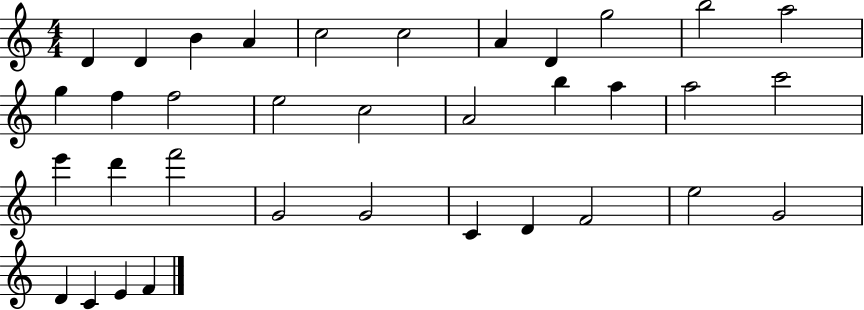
D4/q D4/q B4/q A4/q C5/h C5/h A4/q D4/q G5/h B5/h A5/h G5/q F5/q F5/h E5/h C5/h A4/h B5/q A5/q A5/h C6/h E6/q D6/q F6/h G4/h G4/h C4/q D4/q F4/h E5/h G4/h D4/q C4/q E4/q F4/q